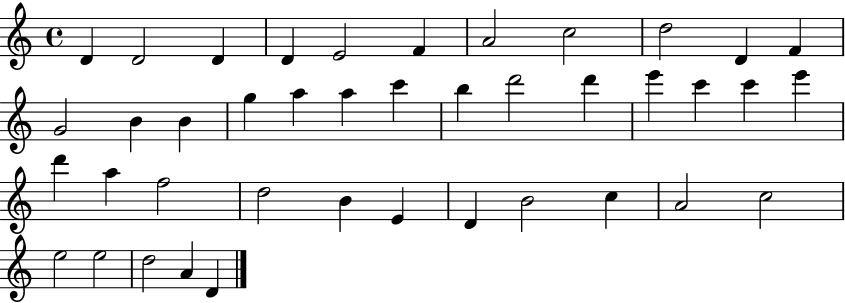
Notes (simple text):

D4/q D4/h D4/q D4/q E4/h F4/q A4/h C5/h D5/h D4/q F4/q G4/h B4/q B4/q G5/q A5/q A5/q C6/q B5/q D6/h D6/q E6/q C6/q C6/q E6/q D6/q A5/q F5/h D5/h B4/q E4/q D4/q B4/h C5/q A4/h C5/h E5/h E5/h D5/h A4/q D4/q